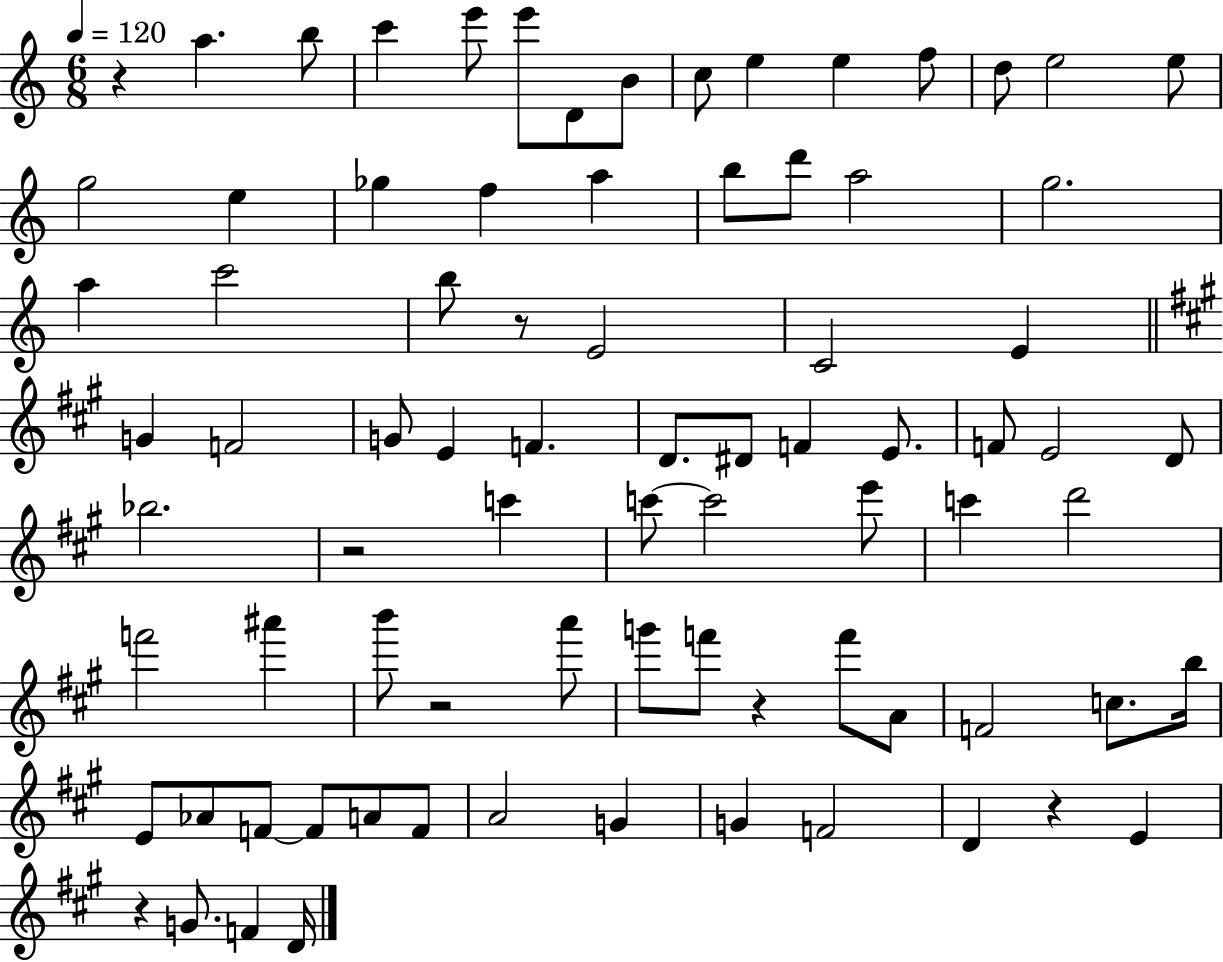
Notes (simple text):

R/q A5/q. B5/e C6/q E6/e E6/e D4/e B4/e C5/e E5/q E5/q F5/e D5/e E5/h E5/e G5/h E5/q Gb5/q F5/q A5/q B5/e D6/e A5/h G5/h. A5/q C6/h B5/e R/e E4/h C4/h E4/q G4/q F4/h G4/e E4/q F4/q. D4/e. D#4/e F4/q E4/e. F4/e E4/h D4/e Bb5/h. R/h C6/q C6/e C6/h E6/e C6/q D6/h F6/h A#6/q B6/e R/h A6/e G6/e F6/e R/q F6/e A4/e F4/h C5/e. B5/s E4/e Ab4/e F4/e F4/e A4/e F4/e A4/h G4/q G4/q F4/h D4/q R/q E4/q R/q G4/e. F4/q D4/s